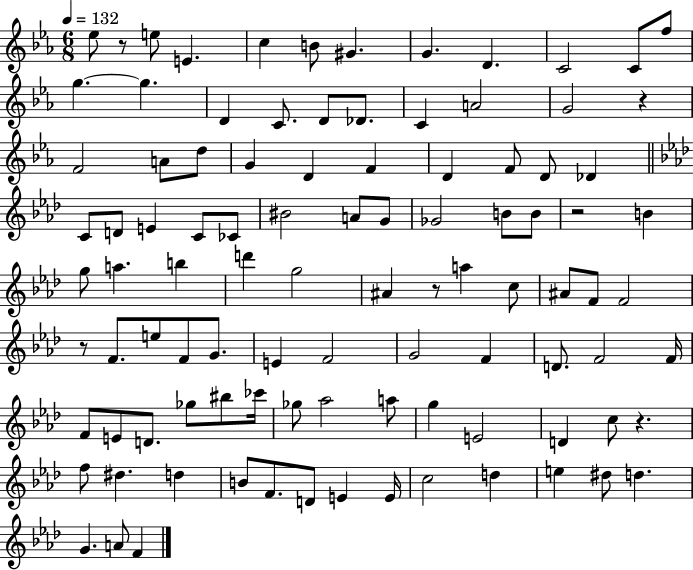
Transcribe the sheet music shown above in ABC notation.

X:1
T:
M:6/8
L:1/8
Q:1/4=132
K:Eb
e z =e =E3 | c2 =B ^G3 | G3 D3 | C4 C f |
g3- g3 | D2 C3/2 D _D3/2 | C2 =A4 | G4 z2 |
F4 =A d | G2 D2 F2 | D2 F D _D2 ||
K:Ab
C =D =E2 C _C | ^B4 =A G | _G4 =B =B | z4 =B2 |
g =a3 =b2 | =d'2 g4 | ^A2 z =a2 c | ^A F F4 |
z F3/2 =e F G3/2 | =E2 F4 | G4 F2 | =D3/2 F4 F/2 |
F =E =D3/2 _g ^b _c'/2 | _g a4 =a | g2 =E4 | =D2 c z3 |
f ^d3 =d2 | =B F3/2 =D =E2 =E/2 | c4 =d2 | =e2 ^d =d3 |
G3 =A F2 |]